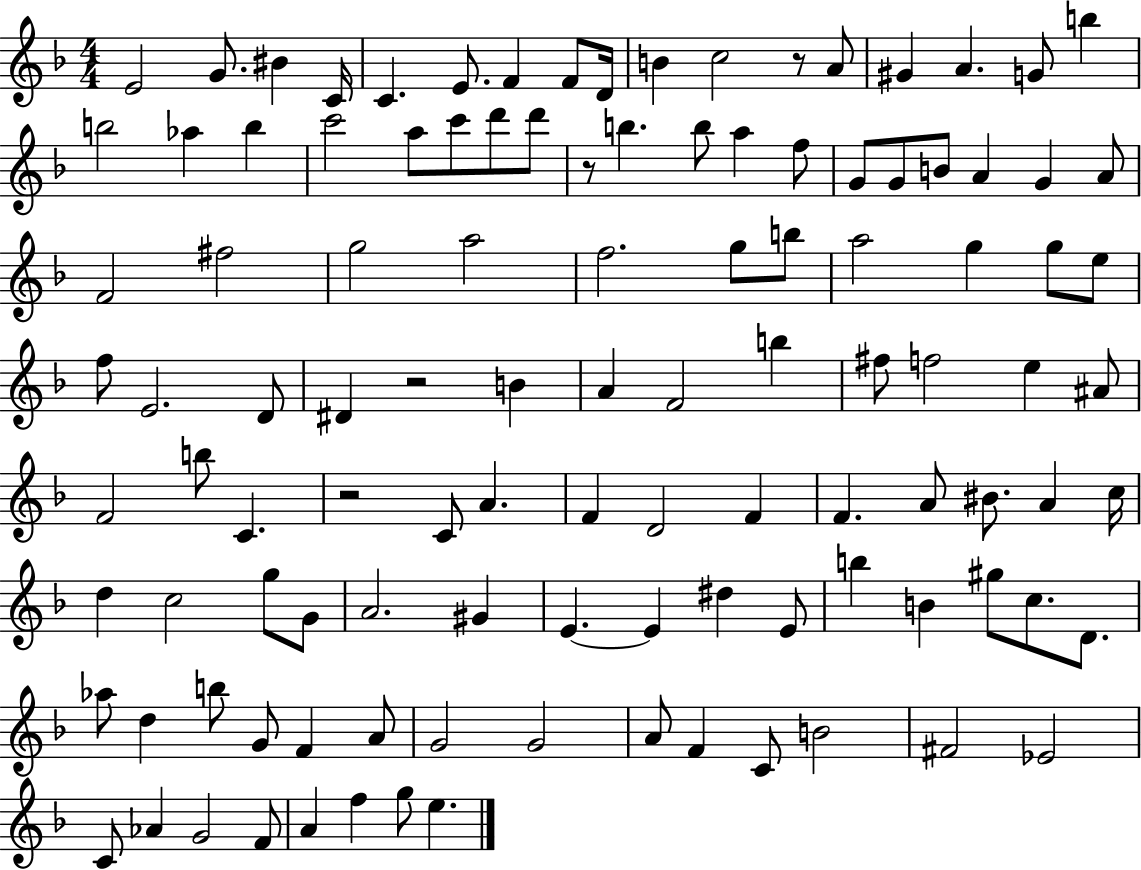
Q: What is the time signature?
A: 4/4